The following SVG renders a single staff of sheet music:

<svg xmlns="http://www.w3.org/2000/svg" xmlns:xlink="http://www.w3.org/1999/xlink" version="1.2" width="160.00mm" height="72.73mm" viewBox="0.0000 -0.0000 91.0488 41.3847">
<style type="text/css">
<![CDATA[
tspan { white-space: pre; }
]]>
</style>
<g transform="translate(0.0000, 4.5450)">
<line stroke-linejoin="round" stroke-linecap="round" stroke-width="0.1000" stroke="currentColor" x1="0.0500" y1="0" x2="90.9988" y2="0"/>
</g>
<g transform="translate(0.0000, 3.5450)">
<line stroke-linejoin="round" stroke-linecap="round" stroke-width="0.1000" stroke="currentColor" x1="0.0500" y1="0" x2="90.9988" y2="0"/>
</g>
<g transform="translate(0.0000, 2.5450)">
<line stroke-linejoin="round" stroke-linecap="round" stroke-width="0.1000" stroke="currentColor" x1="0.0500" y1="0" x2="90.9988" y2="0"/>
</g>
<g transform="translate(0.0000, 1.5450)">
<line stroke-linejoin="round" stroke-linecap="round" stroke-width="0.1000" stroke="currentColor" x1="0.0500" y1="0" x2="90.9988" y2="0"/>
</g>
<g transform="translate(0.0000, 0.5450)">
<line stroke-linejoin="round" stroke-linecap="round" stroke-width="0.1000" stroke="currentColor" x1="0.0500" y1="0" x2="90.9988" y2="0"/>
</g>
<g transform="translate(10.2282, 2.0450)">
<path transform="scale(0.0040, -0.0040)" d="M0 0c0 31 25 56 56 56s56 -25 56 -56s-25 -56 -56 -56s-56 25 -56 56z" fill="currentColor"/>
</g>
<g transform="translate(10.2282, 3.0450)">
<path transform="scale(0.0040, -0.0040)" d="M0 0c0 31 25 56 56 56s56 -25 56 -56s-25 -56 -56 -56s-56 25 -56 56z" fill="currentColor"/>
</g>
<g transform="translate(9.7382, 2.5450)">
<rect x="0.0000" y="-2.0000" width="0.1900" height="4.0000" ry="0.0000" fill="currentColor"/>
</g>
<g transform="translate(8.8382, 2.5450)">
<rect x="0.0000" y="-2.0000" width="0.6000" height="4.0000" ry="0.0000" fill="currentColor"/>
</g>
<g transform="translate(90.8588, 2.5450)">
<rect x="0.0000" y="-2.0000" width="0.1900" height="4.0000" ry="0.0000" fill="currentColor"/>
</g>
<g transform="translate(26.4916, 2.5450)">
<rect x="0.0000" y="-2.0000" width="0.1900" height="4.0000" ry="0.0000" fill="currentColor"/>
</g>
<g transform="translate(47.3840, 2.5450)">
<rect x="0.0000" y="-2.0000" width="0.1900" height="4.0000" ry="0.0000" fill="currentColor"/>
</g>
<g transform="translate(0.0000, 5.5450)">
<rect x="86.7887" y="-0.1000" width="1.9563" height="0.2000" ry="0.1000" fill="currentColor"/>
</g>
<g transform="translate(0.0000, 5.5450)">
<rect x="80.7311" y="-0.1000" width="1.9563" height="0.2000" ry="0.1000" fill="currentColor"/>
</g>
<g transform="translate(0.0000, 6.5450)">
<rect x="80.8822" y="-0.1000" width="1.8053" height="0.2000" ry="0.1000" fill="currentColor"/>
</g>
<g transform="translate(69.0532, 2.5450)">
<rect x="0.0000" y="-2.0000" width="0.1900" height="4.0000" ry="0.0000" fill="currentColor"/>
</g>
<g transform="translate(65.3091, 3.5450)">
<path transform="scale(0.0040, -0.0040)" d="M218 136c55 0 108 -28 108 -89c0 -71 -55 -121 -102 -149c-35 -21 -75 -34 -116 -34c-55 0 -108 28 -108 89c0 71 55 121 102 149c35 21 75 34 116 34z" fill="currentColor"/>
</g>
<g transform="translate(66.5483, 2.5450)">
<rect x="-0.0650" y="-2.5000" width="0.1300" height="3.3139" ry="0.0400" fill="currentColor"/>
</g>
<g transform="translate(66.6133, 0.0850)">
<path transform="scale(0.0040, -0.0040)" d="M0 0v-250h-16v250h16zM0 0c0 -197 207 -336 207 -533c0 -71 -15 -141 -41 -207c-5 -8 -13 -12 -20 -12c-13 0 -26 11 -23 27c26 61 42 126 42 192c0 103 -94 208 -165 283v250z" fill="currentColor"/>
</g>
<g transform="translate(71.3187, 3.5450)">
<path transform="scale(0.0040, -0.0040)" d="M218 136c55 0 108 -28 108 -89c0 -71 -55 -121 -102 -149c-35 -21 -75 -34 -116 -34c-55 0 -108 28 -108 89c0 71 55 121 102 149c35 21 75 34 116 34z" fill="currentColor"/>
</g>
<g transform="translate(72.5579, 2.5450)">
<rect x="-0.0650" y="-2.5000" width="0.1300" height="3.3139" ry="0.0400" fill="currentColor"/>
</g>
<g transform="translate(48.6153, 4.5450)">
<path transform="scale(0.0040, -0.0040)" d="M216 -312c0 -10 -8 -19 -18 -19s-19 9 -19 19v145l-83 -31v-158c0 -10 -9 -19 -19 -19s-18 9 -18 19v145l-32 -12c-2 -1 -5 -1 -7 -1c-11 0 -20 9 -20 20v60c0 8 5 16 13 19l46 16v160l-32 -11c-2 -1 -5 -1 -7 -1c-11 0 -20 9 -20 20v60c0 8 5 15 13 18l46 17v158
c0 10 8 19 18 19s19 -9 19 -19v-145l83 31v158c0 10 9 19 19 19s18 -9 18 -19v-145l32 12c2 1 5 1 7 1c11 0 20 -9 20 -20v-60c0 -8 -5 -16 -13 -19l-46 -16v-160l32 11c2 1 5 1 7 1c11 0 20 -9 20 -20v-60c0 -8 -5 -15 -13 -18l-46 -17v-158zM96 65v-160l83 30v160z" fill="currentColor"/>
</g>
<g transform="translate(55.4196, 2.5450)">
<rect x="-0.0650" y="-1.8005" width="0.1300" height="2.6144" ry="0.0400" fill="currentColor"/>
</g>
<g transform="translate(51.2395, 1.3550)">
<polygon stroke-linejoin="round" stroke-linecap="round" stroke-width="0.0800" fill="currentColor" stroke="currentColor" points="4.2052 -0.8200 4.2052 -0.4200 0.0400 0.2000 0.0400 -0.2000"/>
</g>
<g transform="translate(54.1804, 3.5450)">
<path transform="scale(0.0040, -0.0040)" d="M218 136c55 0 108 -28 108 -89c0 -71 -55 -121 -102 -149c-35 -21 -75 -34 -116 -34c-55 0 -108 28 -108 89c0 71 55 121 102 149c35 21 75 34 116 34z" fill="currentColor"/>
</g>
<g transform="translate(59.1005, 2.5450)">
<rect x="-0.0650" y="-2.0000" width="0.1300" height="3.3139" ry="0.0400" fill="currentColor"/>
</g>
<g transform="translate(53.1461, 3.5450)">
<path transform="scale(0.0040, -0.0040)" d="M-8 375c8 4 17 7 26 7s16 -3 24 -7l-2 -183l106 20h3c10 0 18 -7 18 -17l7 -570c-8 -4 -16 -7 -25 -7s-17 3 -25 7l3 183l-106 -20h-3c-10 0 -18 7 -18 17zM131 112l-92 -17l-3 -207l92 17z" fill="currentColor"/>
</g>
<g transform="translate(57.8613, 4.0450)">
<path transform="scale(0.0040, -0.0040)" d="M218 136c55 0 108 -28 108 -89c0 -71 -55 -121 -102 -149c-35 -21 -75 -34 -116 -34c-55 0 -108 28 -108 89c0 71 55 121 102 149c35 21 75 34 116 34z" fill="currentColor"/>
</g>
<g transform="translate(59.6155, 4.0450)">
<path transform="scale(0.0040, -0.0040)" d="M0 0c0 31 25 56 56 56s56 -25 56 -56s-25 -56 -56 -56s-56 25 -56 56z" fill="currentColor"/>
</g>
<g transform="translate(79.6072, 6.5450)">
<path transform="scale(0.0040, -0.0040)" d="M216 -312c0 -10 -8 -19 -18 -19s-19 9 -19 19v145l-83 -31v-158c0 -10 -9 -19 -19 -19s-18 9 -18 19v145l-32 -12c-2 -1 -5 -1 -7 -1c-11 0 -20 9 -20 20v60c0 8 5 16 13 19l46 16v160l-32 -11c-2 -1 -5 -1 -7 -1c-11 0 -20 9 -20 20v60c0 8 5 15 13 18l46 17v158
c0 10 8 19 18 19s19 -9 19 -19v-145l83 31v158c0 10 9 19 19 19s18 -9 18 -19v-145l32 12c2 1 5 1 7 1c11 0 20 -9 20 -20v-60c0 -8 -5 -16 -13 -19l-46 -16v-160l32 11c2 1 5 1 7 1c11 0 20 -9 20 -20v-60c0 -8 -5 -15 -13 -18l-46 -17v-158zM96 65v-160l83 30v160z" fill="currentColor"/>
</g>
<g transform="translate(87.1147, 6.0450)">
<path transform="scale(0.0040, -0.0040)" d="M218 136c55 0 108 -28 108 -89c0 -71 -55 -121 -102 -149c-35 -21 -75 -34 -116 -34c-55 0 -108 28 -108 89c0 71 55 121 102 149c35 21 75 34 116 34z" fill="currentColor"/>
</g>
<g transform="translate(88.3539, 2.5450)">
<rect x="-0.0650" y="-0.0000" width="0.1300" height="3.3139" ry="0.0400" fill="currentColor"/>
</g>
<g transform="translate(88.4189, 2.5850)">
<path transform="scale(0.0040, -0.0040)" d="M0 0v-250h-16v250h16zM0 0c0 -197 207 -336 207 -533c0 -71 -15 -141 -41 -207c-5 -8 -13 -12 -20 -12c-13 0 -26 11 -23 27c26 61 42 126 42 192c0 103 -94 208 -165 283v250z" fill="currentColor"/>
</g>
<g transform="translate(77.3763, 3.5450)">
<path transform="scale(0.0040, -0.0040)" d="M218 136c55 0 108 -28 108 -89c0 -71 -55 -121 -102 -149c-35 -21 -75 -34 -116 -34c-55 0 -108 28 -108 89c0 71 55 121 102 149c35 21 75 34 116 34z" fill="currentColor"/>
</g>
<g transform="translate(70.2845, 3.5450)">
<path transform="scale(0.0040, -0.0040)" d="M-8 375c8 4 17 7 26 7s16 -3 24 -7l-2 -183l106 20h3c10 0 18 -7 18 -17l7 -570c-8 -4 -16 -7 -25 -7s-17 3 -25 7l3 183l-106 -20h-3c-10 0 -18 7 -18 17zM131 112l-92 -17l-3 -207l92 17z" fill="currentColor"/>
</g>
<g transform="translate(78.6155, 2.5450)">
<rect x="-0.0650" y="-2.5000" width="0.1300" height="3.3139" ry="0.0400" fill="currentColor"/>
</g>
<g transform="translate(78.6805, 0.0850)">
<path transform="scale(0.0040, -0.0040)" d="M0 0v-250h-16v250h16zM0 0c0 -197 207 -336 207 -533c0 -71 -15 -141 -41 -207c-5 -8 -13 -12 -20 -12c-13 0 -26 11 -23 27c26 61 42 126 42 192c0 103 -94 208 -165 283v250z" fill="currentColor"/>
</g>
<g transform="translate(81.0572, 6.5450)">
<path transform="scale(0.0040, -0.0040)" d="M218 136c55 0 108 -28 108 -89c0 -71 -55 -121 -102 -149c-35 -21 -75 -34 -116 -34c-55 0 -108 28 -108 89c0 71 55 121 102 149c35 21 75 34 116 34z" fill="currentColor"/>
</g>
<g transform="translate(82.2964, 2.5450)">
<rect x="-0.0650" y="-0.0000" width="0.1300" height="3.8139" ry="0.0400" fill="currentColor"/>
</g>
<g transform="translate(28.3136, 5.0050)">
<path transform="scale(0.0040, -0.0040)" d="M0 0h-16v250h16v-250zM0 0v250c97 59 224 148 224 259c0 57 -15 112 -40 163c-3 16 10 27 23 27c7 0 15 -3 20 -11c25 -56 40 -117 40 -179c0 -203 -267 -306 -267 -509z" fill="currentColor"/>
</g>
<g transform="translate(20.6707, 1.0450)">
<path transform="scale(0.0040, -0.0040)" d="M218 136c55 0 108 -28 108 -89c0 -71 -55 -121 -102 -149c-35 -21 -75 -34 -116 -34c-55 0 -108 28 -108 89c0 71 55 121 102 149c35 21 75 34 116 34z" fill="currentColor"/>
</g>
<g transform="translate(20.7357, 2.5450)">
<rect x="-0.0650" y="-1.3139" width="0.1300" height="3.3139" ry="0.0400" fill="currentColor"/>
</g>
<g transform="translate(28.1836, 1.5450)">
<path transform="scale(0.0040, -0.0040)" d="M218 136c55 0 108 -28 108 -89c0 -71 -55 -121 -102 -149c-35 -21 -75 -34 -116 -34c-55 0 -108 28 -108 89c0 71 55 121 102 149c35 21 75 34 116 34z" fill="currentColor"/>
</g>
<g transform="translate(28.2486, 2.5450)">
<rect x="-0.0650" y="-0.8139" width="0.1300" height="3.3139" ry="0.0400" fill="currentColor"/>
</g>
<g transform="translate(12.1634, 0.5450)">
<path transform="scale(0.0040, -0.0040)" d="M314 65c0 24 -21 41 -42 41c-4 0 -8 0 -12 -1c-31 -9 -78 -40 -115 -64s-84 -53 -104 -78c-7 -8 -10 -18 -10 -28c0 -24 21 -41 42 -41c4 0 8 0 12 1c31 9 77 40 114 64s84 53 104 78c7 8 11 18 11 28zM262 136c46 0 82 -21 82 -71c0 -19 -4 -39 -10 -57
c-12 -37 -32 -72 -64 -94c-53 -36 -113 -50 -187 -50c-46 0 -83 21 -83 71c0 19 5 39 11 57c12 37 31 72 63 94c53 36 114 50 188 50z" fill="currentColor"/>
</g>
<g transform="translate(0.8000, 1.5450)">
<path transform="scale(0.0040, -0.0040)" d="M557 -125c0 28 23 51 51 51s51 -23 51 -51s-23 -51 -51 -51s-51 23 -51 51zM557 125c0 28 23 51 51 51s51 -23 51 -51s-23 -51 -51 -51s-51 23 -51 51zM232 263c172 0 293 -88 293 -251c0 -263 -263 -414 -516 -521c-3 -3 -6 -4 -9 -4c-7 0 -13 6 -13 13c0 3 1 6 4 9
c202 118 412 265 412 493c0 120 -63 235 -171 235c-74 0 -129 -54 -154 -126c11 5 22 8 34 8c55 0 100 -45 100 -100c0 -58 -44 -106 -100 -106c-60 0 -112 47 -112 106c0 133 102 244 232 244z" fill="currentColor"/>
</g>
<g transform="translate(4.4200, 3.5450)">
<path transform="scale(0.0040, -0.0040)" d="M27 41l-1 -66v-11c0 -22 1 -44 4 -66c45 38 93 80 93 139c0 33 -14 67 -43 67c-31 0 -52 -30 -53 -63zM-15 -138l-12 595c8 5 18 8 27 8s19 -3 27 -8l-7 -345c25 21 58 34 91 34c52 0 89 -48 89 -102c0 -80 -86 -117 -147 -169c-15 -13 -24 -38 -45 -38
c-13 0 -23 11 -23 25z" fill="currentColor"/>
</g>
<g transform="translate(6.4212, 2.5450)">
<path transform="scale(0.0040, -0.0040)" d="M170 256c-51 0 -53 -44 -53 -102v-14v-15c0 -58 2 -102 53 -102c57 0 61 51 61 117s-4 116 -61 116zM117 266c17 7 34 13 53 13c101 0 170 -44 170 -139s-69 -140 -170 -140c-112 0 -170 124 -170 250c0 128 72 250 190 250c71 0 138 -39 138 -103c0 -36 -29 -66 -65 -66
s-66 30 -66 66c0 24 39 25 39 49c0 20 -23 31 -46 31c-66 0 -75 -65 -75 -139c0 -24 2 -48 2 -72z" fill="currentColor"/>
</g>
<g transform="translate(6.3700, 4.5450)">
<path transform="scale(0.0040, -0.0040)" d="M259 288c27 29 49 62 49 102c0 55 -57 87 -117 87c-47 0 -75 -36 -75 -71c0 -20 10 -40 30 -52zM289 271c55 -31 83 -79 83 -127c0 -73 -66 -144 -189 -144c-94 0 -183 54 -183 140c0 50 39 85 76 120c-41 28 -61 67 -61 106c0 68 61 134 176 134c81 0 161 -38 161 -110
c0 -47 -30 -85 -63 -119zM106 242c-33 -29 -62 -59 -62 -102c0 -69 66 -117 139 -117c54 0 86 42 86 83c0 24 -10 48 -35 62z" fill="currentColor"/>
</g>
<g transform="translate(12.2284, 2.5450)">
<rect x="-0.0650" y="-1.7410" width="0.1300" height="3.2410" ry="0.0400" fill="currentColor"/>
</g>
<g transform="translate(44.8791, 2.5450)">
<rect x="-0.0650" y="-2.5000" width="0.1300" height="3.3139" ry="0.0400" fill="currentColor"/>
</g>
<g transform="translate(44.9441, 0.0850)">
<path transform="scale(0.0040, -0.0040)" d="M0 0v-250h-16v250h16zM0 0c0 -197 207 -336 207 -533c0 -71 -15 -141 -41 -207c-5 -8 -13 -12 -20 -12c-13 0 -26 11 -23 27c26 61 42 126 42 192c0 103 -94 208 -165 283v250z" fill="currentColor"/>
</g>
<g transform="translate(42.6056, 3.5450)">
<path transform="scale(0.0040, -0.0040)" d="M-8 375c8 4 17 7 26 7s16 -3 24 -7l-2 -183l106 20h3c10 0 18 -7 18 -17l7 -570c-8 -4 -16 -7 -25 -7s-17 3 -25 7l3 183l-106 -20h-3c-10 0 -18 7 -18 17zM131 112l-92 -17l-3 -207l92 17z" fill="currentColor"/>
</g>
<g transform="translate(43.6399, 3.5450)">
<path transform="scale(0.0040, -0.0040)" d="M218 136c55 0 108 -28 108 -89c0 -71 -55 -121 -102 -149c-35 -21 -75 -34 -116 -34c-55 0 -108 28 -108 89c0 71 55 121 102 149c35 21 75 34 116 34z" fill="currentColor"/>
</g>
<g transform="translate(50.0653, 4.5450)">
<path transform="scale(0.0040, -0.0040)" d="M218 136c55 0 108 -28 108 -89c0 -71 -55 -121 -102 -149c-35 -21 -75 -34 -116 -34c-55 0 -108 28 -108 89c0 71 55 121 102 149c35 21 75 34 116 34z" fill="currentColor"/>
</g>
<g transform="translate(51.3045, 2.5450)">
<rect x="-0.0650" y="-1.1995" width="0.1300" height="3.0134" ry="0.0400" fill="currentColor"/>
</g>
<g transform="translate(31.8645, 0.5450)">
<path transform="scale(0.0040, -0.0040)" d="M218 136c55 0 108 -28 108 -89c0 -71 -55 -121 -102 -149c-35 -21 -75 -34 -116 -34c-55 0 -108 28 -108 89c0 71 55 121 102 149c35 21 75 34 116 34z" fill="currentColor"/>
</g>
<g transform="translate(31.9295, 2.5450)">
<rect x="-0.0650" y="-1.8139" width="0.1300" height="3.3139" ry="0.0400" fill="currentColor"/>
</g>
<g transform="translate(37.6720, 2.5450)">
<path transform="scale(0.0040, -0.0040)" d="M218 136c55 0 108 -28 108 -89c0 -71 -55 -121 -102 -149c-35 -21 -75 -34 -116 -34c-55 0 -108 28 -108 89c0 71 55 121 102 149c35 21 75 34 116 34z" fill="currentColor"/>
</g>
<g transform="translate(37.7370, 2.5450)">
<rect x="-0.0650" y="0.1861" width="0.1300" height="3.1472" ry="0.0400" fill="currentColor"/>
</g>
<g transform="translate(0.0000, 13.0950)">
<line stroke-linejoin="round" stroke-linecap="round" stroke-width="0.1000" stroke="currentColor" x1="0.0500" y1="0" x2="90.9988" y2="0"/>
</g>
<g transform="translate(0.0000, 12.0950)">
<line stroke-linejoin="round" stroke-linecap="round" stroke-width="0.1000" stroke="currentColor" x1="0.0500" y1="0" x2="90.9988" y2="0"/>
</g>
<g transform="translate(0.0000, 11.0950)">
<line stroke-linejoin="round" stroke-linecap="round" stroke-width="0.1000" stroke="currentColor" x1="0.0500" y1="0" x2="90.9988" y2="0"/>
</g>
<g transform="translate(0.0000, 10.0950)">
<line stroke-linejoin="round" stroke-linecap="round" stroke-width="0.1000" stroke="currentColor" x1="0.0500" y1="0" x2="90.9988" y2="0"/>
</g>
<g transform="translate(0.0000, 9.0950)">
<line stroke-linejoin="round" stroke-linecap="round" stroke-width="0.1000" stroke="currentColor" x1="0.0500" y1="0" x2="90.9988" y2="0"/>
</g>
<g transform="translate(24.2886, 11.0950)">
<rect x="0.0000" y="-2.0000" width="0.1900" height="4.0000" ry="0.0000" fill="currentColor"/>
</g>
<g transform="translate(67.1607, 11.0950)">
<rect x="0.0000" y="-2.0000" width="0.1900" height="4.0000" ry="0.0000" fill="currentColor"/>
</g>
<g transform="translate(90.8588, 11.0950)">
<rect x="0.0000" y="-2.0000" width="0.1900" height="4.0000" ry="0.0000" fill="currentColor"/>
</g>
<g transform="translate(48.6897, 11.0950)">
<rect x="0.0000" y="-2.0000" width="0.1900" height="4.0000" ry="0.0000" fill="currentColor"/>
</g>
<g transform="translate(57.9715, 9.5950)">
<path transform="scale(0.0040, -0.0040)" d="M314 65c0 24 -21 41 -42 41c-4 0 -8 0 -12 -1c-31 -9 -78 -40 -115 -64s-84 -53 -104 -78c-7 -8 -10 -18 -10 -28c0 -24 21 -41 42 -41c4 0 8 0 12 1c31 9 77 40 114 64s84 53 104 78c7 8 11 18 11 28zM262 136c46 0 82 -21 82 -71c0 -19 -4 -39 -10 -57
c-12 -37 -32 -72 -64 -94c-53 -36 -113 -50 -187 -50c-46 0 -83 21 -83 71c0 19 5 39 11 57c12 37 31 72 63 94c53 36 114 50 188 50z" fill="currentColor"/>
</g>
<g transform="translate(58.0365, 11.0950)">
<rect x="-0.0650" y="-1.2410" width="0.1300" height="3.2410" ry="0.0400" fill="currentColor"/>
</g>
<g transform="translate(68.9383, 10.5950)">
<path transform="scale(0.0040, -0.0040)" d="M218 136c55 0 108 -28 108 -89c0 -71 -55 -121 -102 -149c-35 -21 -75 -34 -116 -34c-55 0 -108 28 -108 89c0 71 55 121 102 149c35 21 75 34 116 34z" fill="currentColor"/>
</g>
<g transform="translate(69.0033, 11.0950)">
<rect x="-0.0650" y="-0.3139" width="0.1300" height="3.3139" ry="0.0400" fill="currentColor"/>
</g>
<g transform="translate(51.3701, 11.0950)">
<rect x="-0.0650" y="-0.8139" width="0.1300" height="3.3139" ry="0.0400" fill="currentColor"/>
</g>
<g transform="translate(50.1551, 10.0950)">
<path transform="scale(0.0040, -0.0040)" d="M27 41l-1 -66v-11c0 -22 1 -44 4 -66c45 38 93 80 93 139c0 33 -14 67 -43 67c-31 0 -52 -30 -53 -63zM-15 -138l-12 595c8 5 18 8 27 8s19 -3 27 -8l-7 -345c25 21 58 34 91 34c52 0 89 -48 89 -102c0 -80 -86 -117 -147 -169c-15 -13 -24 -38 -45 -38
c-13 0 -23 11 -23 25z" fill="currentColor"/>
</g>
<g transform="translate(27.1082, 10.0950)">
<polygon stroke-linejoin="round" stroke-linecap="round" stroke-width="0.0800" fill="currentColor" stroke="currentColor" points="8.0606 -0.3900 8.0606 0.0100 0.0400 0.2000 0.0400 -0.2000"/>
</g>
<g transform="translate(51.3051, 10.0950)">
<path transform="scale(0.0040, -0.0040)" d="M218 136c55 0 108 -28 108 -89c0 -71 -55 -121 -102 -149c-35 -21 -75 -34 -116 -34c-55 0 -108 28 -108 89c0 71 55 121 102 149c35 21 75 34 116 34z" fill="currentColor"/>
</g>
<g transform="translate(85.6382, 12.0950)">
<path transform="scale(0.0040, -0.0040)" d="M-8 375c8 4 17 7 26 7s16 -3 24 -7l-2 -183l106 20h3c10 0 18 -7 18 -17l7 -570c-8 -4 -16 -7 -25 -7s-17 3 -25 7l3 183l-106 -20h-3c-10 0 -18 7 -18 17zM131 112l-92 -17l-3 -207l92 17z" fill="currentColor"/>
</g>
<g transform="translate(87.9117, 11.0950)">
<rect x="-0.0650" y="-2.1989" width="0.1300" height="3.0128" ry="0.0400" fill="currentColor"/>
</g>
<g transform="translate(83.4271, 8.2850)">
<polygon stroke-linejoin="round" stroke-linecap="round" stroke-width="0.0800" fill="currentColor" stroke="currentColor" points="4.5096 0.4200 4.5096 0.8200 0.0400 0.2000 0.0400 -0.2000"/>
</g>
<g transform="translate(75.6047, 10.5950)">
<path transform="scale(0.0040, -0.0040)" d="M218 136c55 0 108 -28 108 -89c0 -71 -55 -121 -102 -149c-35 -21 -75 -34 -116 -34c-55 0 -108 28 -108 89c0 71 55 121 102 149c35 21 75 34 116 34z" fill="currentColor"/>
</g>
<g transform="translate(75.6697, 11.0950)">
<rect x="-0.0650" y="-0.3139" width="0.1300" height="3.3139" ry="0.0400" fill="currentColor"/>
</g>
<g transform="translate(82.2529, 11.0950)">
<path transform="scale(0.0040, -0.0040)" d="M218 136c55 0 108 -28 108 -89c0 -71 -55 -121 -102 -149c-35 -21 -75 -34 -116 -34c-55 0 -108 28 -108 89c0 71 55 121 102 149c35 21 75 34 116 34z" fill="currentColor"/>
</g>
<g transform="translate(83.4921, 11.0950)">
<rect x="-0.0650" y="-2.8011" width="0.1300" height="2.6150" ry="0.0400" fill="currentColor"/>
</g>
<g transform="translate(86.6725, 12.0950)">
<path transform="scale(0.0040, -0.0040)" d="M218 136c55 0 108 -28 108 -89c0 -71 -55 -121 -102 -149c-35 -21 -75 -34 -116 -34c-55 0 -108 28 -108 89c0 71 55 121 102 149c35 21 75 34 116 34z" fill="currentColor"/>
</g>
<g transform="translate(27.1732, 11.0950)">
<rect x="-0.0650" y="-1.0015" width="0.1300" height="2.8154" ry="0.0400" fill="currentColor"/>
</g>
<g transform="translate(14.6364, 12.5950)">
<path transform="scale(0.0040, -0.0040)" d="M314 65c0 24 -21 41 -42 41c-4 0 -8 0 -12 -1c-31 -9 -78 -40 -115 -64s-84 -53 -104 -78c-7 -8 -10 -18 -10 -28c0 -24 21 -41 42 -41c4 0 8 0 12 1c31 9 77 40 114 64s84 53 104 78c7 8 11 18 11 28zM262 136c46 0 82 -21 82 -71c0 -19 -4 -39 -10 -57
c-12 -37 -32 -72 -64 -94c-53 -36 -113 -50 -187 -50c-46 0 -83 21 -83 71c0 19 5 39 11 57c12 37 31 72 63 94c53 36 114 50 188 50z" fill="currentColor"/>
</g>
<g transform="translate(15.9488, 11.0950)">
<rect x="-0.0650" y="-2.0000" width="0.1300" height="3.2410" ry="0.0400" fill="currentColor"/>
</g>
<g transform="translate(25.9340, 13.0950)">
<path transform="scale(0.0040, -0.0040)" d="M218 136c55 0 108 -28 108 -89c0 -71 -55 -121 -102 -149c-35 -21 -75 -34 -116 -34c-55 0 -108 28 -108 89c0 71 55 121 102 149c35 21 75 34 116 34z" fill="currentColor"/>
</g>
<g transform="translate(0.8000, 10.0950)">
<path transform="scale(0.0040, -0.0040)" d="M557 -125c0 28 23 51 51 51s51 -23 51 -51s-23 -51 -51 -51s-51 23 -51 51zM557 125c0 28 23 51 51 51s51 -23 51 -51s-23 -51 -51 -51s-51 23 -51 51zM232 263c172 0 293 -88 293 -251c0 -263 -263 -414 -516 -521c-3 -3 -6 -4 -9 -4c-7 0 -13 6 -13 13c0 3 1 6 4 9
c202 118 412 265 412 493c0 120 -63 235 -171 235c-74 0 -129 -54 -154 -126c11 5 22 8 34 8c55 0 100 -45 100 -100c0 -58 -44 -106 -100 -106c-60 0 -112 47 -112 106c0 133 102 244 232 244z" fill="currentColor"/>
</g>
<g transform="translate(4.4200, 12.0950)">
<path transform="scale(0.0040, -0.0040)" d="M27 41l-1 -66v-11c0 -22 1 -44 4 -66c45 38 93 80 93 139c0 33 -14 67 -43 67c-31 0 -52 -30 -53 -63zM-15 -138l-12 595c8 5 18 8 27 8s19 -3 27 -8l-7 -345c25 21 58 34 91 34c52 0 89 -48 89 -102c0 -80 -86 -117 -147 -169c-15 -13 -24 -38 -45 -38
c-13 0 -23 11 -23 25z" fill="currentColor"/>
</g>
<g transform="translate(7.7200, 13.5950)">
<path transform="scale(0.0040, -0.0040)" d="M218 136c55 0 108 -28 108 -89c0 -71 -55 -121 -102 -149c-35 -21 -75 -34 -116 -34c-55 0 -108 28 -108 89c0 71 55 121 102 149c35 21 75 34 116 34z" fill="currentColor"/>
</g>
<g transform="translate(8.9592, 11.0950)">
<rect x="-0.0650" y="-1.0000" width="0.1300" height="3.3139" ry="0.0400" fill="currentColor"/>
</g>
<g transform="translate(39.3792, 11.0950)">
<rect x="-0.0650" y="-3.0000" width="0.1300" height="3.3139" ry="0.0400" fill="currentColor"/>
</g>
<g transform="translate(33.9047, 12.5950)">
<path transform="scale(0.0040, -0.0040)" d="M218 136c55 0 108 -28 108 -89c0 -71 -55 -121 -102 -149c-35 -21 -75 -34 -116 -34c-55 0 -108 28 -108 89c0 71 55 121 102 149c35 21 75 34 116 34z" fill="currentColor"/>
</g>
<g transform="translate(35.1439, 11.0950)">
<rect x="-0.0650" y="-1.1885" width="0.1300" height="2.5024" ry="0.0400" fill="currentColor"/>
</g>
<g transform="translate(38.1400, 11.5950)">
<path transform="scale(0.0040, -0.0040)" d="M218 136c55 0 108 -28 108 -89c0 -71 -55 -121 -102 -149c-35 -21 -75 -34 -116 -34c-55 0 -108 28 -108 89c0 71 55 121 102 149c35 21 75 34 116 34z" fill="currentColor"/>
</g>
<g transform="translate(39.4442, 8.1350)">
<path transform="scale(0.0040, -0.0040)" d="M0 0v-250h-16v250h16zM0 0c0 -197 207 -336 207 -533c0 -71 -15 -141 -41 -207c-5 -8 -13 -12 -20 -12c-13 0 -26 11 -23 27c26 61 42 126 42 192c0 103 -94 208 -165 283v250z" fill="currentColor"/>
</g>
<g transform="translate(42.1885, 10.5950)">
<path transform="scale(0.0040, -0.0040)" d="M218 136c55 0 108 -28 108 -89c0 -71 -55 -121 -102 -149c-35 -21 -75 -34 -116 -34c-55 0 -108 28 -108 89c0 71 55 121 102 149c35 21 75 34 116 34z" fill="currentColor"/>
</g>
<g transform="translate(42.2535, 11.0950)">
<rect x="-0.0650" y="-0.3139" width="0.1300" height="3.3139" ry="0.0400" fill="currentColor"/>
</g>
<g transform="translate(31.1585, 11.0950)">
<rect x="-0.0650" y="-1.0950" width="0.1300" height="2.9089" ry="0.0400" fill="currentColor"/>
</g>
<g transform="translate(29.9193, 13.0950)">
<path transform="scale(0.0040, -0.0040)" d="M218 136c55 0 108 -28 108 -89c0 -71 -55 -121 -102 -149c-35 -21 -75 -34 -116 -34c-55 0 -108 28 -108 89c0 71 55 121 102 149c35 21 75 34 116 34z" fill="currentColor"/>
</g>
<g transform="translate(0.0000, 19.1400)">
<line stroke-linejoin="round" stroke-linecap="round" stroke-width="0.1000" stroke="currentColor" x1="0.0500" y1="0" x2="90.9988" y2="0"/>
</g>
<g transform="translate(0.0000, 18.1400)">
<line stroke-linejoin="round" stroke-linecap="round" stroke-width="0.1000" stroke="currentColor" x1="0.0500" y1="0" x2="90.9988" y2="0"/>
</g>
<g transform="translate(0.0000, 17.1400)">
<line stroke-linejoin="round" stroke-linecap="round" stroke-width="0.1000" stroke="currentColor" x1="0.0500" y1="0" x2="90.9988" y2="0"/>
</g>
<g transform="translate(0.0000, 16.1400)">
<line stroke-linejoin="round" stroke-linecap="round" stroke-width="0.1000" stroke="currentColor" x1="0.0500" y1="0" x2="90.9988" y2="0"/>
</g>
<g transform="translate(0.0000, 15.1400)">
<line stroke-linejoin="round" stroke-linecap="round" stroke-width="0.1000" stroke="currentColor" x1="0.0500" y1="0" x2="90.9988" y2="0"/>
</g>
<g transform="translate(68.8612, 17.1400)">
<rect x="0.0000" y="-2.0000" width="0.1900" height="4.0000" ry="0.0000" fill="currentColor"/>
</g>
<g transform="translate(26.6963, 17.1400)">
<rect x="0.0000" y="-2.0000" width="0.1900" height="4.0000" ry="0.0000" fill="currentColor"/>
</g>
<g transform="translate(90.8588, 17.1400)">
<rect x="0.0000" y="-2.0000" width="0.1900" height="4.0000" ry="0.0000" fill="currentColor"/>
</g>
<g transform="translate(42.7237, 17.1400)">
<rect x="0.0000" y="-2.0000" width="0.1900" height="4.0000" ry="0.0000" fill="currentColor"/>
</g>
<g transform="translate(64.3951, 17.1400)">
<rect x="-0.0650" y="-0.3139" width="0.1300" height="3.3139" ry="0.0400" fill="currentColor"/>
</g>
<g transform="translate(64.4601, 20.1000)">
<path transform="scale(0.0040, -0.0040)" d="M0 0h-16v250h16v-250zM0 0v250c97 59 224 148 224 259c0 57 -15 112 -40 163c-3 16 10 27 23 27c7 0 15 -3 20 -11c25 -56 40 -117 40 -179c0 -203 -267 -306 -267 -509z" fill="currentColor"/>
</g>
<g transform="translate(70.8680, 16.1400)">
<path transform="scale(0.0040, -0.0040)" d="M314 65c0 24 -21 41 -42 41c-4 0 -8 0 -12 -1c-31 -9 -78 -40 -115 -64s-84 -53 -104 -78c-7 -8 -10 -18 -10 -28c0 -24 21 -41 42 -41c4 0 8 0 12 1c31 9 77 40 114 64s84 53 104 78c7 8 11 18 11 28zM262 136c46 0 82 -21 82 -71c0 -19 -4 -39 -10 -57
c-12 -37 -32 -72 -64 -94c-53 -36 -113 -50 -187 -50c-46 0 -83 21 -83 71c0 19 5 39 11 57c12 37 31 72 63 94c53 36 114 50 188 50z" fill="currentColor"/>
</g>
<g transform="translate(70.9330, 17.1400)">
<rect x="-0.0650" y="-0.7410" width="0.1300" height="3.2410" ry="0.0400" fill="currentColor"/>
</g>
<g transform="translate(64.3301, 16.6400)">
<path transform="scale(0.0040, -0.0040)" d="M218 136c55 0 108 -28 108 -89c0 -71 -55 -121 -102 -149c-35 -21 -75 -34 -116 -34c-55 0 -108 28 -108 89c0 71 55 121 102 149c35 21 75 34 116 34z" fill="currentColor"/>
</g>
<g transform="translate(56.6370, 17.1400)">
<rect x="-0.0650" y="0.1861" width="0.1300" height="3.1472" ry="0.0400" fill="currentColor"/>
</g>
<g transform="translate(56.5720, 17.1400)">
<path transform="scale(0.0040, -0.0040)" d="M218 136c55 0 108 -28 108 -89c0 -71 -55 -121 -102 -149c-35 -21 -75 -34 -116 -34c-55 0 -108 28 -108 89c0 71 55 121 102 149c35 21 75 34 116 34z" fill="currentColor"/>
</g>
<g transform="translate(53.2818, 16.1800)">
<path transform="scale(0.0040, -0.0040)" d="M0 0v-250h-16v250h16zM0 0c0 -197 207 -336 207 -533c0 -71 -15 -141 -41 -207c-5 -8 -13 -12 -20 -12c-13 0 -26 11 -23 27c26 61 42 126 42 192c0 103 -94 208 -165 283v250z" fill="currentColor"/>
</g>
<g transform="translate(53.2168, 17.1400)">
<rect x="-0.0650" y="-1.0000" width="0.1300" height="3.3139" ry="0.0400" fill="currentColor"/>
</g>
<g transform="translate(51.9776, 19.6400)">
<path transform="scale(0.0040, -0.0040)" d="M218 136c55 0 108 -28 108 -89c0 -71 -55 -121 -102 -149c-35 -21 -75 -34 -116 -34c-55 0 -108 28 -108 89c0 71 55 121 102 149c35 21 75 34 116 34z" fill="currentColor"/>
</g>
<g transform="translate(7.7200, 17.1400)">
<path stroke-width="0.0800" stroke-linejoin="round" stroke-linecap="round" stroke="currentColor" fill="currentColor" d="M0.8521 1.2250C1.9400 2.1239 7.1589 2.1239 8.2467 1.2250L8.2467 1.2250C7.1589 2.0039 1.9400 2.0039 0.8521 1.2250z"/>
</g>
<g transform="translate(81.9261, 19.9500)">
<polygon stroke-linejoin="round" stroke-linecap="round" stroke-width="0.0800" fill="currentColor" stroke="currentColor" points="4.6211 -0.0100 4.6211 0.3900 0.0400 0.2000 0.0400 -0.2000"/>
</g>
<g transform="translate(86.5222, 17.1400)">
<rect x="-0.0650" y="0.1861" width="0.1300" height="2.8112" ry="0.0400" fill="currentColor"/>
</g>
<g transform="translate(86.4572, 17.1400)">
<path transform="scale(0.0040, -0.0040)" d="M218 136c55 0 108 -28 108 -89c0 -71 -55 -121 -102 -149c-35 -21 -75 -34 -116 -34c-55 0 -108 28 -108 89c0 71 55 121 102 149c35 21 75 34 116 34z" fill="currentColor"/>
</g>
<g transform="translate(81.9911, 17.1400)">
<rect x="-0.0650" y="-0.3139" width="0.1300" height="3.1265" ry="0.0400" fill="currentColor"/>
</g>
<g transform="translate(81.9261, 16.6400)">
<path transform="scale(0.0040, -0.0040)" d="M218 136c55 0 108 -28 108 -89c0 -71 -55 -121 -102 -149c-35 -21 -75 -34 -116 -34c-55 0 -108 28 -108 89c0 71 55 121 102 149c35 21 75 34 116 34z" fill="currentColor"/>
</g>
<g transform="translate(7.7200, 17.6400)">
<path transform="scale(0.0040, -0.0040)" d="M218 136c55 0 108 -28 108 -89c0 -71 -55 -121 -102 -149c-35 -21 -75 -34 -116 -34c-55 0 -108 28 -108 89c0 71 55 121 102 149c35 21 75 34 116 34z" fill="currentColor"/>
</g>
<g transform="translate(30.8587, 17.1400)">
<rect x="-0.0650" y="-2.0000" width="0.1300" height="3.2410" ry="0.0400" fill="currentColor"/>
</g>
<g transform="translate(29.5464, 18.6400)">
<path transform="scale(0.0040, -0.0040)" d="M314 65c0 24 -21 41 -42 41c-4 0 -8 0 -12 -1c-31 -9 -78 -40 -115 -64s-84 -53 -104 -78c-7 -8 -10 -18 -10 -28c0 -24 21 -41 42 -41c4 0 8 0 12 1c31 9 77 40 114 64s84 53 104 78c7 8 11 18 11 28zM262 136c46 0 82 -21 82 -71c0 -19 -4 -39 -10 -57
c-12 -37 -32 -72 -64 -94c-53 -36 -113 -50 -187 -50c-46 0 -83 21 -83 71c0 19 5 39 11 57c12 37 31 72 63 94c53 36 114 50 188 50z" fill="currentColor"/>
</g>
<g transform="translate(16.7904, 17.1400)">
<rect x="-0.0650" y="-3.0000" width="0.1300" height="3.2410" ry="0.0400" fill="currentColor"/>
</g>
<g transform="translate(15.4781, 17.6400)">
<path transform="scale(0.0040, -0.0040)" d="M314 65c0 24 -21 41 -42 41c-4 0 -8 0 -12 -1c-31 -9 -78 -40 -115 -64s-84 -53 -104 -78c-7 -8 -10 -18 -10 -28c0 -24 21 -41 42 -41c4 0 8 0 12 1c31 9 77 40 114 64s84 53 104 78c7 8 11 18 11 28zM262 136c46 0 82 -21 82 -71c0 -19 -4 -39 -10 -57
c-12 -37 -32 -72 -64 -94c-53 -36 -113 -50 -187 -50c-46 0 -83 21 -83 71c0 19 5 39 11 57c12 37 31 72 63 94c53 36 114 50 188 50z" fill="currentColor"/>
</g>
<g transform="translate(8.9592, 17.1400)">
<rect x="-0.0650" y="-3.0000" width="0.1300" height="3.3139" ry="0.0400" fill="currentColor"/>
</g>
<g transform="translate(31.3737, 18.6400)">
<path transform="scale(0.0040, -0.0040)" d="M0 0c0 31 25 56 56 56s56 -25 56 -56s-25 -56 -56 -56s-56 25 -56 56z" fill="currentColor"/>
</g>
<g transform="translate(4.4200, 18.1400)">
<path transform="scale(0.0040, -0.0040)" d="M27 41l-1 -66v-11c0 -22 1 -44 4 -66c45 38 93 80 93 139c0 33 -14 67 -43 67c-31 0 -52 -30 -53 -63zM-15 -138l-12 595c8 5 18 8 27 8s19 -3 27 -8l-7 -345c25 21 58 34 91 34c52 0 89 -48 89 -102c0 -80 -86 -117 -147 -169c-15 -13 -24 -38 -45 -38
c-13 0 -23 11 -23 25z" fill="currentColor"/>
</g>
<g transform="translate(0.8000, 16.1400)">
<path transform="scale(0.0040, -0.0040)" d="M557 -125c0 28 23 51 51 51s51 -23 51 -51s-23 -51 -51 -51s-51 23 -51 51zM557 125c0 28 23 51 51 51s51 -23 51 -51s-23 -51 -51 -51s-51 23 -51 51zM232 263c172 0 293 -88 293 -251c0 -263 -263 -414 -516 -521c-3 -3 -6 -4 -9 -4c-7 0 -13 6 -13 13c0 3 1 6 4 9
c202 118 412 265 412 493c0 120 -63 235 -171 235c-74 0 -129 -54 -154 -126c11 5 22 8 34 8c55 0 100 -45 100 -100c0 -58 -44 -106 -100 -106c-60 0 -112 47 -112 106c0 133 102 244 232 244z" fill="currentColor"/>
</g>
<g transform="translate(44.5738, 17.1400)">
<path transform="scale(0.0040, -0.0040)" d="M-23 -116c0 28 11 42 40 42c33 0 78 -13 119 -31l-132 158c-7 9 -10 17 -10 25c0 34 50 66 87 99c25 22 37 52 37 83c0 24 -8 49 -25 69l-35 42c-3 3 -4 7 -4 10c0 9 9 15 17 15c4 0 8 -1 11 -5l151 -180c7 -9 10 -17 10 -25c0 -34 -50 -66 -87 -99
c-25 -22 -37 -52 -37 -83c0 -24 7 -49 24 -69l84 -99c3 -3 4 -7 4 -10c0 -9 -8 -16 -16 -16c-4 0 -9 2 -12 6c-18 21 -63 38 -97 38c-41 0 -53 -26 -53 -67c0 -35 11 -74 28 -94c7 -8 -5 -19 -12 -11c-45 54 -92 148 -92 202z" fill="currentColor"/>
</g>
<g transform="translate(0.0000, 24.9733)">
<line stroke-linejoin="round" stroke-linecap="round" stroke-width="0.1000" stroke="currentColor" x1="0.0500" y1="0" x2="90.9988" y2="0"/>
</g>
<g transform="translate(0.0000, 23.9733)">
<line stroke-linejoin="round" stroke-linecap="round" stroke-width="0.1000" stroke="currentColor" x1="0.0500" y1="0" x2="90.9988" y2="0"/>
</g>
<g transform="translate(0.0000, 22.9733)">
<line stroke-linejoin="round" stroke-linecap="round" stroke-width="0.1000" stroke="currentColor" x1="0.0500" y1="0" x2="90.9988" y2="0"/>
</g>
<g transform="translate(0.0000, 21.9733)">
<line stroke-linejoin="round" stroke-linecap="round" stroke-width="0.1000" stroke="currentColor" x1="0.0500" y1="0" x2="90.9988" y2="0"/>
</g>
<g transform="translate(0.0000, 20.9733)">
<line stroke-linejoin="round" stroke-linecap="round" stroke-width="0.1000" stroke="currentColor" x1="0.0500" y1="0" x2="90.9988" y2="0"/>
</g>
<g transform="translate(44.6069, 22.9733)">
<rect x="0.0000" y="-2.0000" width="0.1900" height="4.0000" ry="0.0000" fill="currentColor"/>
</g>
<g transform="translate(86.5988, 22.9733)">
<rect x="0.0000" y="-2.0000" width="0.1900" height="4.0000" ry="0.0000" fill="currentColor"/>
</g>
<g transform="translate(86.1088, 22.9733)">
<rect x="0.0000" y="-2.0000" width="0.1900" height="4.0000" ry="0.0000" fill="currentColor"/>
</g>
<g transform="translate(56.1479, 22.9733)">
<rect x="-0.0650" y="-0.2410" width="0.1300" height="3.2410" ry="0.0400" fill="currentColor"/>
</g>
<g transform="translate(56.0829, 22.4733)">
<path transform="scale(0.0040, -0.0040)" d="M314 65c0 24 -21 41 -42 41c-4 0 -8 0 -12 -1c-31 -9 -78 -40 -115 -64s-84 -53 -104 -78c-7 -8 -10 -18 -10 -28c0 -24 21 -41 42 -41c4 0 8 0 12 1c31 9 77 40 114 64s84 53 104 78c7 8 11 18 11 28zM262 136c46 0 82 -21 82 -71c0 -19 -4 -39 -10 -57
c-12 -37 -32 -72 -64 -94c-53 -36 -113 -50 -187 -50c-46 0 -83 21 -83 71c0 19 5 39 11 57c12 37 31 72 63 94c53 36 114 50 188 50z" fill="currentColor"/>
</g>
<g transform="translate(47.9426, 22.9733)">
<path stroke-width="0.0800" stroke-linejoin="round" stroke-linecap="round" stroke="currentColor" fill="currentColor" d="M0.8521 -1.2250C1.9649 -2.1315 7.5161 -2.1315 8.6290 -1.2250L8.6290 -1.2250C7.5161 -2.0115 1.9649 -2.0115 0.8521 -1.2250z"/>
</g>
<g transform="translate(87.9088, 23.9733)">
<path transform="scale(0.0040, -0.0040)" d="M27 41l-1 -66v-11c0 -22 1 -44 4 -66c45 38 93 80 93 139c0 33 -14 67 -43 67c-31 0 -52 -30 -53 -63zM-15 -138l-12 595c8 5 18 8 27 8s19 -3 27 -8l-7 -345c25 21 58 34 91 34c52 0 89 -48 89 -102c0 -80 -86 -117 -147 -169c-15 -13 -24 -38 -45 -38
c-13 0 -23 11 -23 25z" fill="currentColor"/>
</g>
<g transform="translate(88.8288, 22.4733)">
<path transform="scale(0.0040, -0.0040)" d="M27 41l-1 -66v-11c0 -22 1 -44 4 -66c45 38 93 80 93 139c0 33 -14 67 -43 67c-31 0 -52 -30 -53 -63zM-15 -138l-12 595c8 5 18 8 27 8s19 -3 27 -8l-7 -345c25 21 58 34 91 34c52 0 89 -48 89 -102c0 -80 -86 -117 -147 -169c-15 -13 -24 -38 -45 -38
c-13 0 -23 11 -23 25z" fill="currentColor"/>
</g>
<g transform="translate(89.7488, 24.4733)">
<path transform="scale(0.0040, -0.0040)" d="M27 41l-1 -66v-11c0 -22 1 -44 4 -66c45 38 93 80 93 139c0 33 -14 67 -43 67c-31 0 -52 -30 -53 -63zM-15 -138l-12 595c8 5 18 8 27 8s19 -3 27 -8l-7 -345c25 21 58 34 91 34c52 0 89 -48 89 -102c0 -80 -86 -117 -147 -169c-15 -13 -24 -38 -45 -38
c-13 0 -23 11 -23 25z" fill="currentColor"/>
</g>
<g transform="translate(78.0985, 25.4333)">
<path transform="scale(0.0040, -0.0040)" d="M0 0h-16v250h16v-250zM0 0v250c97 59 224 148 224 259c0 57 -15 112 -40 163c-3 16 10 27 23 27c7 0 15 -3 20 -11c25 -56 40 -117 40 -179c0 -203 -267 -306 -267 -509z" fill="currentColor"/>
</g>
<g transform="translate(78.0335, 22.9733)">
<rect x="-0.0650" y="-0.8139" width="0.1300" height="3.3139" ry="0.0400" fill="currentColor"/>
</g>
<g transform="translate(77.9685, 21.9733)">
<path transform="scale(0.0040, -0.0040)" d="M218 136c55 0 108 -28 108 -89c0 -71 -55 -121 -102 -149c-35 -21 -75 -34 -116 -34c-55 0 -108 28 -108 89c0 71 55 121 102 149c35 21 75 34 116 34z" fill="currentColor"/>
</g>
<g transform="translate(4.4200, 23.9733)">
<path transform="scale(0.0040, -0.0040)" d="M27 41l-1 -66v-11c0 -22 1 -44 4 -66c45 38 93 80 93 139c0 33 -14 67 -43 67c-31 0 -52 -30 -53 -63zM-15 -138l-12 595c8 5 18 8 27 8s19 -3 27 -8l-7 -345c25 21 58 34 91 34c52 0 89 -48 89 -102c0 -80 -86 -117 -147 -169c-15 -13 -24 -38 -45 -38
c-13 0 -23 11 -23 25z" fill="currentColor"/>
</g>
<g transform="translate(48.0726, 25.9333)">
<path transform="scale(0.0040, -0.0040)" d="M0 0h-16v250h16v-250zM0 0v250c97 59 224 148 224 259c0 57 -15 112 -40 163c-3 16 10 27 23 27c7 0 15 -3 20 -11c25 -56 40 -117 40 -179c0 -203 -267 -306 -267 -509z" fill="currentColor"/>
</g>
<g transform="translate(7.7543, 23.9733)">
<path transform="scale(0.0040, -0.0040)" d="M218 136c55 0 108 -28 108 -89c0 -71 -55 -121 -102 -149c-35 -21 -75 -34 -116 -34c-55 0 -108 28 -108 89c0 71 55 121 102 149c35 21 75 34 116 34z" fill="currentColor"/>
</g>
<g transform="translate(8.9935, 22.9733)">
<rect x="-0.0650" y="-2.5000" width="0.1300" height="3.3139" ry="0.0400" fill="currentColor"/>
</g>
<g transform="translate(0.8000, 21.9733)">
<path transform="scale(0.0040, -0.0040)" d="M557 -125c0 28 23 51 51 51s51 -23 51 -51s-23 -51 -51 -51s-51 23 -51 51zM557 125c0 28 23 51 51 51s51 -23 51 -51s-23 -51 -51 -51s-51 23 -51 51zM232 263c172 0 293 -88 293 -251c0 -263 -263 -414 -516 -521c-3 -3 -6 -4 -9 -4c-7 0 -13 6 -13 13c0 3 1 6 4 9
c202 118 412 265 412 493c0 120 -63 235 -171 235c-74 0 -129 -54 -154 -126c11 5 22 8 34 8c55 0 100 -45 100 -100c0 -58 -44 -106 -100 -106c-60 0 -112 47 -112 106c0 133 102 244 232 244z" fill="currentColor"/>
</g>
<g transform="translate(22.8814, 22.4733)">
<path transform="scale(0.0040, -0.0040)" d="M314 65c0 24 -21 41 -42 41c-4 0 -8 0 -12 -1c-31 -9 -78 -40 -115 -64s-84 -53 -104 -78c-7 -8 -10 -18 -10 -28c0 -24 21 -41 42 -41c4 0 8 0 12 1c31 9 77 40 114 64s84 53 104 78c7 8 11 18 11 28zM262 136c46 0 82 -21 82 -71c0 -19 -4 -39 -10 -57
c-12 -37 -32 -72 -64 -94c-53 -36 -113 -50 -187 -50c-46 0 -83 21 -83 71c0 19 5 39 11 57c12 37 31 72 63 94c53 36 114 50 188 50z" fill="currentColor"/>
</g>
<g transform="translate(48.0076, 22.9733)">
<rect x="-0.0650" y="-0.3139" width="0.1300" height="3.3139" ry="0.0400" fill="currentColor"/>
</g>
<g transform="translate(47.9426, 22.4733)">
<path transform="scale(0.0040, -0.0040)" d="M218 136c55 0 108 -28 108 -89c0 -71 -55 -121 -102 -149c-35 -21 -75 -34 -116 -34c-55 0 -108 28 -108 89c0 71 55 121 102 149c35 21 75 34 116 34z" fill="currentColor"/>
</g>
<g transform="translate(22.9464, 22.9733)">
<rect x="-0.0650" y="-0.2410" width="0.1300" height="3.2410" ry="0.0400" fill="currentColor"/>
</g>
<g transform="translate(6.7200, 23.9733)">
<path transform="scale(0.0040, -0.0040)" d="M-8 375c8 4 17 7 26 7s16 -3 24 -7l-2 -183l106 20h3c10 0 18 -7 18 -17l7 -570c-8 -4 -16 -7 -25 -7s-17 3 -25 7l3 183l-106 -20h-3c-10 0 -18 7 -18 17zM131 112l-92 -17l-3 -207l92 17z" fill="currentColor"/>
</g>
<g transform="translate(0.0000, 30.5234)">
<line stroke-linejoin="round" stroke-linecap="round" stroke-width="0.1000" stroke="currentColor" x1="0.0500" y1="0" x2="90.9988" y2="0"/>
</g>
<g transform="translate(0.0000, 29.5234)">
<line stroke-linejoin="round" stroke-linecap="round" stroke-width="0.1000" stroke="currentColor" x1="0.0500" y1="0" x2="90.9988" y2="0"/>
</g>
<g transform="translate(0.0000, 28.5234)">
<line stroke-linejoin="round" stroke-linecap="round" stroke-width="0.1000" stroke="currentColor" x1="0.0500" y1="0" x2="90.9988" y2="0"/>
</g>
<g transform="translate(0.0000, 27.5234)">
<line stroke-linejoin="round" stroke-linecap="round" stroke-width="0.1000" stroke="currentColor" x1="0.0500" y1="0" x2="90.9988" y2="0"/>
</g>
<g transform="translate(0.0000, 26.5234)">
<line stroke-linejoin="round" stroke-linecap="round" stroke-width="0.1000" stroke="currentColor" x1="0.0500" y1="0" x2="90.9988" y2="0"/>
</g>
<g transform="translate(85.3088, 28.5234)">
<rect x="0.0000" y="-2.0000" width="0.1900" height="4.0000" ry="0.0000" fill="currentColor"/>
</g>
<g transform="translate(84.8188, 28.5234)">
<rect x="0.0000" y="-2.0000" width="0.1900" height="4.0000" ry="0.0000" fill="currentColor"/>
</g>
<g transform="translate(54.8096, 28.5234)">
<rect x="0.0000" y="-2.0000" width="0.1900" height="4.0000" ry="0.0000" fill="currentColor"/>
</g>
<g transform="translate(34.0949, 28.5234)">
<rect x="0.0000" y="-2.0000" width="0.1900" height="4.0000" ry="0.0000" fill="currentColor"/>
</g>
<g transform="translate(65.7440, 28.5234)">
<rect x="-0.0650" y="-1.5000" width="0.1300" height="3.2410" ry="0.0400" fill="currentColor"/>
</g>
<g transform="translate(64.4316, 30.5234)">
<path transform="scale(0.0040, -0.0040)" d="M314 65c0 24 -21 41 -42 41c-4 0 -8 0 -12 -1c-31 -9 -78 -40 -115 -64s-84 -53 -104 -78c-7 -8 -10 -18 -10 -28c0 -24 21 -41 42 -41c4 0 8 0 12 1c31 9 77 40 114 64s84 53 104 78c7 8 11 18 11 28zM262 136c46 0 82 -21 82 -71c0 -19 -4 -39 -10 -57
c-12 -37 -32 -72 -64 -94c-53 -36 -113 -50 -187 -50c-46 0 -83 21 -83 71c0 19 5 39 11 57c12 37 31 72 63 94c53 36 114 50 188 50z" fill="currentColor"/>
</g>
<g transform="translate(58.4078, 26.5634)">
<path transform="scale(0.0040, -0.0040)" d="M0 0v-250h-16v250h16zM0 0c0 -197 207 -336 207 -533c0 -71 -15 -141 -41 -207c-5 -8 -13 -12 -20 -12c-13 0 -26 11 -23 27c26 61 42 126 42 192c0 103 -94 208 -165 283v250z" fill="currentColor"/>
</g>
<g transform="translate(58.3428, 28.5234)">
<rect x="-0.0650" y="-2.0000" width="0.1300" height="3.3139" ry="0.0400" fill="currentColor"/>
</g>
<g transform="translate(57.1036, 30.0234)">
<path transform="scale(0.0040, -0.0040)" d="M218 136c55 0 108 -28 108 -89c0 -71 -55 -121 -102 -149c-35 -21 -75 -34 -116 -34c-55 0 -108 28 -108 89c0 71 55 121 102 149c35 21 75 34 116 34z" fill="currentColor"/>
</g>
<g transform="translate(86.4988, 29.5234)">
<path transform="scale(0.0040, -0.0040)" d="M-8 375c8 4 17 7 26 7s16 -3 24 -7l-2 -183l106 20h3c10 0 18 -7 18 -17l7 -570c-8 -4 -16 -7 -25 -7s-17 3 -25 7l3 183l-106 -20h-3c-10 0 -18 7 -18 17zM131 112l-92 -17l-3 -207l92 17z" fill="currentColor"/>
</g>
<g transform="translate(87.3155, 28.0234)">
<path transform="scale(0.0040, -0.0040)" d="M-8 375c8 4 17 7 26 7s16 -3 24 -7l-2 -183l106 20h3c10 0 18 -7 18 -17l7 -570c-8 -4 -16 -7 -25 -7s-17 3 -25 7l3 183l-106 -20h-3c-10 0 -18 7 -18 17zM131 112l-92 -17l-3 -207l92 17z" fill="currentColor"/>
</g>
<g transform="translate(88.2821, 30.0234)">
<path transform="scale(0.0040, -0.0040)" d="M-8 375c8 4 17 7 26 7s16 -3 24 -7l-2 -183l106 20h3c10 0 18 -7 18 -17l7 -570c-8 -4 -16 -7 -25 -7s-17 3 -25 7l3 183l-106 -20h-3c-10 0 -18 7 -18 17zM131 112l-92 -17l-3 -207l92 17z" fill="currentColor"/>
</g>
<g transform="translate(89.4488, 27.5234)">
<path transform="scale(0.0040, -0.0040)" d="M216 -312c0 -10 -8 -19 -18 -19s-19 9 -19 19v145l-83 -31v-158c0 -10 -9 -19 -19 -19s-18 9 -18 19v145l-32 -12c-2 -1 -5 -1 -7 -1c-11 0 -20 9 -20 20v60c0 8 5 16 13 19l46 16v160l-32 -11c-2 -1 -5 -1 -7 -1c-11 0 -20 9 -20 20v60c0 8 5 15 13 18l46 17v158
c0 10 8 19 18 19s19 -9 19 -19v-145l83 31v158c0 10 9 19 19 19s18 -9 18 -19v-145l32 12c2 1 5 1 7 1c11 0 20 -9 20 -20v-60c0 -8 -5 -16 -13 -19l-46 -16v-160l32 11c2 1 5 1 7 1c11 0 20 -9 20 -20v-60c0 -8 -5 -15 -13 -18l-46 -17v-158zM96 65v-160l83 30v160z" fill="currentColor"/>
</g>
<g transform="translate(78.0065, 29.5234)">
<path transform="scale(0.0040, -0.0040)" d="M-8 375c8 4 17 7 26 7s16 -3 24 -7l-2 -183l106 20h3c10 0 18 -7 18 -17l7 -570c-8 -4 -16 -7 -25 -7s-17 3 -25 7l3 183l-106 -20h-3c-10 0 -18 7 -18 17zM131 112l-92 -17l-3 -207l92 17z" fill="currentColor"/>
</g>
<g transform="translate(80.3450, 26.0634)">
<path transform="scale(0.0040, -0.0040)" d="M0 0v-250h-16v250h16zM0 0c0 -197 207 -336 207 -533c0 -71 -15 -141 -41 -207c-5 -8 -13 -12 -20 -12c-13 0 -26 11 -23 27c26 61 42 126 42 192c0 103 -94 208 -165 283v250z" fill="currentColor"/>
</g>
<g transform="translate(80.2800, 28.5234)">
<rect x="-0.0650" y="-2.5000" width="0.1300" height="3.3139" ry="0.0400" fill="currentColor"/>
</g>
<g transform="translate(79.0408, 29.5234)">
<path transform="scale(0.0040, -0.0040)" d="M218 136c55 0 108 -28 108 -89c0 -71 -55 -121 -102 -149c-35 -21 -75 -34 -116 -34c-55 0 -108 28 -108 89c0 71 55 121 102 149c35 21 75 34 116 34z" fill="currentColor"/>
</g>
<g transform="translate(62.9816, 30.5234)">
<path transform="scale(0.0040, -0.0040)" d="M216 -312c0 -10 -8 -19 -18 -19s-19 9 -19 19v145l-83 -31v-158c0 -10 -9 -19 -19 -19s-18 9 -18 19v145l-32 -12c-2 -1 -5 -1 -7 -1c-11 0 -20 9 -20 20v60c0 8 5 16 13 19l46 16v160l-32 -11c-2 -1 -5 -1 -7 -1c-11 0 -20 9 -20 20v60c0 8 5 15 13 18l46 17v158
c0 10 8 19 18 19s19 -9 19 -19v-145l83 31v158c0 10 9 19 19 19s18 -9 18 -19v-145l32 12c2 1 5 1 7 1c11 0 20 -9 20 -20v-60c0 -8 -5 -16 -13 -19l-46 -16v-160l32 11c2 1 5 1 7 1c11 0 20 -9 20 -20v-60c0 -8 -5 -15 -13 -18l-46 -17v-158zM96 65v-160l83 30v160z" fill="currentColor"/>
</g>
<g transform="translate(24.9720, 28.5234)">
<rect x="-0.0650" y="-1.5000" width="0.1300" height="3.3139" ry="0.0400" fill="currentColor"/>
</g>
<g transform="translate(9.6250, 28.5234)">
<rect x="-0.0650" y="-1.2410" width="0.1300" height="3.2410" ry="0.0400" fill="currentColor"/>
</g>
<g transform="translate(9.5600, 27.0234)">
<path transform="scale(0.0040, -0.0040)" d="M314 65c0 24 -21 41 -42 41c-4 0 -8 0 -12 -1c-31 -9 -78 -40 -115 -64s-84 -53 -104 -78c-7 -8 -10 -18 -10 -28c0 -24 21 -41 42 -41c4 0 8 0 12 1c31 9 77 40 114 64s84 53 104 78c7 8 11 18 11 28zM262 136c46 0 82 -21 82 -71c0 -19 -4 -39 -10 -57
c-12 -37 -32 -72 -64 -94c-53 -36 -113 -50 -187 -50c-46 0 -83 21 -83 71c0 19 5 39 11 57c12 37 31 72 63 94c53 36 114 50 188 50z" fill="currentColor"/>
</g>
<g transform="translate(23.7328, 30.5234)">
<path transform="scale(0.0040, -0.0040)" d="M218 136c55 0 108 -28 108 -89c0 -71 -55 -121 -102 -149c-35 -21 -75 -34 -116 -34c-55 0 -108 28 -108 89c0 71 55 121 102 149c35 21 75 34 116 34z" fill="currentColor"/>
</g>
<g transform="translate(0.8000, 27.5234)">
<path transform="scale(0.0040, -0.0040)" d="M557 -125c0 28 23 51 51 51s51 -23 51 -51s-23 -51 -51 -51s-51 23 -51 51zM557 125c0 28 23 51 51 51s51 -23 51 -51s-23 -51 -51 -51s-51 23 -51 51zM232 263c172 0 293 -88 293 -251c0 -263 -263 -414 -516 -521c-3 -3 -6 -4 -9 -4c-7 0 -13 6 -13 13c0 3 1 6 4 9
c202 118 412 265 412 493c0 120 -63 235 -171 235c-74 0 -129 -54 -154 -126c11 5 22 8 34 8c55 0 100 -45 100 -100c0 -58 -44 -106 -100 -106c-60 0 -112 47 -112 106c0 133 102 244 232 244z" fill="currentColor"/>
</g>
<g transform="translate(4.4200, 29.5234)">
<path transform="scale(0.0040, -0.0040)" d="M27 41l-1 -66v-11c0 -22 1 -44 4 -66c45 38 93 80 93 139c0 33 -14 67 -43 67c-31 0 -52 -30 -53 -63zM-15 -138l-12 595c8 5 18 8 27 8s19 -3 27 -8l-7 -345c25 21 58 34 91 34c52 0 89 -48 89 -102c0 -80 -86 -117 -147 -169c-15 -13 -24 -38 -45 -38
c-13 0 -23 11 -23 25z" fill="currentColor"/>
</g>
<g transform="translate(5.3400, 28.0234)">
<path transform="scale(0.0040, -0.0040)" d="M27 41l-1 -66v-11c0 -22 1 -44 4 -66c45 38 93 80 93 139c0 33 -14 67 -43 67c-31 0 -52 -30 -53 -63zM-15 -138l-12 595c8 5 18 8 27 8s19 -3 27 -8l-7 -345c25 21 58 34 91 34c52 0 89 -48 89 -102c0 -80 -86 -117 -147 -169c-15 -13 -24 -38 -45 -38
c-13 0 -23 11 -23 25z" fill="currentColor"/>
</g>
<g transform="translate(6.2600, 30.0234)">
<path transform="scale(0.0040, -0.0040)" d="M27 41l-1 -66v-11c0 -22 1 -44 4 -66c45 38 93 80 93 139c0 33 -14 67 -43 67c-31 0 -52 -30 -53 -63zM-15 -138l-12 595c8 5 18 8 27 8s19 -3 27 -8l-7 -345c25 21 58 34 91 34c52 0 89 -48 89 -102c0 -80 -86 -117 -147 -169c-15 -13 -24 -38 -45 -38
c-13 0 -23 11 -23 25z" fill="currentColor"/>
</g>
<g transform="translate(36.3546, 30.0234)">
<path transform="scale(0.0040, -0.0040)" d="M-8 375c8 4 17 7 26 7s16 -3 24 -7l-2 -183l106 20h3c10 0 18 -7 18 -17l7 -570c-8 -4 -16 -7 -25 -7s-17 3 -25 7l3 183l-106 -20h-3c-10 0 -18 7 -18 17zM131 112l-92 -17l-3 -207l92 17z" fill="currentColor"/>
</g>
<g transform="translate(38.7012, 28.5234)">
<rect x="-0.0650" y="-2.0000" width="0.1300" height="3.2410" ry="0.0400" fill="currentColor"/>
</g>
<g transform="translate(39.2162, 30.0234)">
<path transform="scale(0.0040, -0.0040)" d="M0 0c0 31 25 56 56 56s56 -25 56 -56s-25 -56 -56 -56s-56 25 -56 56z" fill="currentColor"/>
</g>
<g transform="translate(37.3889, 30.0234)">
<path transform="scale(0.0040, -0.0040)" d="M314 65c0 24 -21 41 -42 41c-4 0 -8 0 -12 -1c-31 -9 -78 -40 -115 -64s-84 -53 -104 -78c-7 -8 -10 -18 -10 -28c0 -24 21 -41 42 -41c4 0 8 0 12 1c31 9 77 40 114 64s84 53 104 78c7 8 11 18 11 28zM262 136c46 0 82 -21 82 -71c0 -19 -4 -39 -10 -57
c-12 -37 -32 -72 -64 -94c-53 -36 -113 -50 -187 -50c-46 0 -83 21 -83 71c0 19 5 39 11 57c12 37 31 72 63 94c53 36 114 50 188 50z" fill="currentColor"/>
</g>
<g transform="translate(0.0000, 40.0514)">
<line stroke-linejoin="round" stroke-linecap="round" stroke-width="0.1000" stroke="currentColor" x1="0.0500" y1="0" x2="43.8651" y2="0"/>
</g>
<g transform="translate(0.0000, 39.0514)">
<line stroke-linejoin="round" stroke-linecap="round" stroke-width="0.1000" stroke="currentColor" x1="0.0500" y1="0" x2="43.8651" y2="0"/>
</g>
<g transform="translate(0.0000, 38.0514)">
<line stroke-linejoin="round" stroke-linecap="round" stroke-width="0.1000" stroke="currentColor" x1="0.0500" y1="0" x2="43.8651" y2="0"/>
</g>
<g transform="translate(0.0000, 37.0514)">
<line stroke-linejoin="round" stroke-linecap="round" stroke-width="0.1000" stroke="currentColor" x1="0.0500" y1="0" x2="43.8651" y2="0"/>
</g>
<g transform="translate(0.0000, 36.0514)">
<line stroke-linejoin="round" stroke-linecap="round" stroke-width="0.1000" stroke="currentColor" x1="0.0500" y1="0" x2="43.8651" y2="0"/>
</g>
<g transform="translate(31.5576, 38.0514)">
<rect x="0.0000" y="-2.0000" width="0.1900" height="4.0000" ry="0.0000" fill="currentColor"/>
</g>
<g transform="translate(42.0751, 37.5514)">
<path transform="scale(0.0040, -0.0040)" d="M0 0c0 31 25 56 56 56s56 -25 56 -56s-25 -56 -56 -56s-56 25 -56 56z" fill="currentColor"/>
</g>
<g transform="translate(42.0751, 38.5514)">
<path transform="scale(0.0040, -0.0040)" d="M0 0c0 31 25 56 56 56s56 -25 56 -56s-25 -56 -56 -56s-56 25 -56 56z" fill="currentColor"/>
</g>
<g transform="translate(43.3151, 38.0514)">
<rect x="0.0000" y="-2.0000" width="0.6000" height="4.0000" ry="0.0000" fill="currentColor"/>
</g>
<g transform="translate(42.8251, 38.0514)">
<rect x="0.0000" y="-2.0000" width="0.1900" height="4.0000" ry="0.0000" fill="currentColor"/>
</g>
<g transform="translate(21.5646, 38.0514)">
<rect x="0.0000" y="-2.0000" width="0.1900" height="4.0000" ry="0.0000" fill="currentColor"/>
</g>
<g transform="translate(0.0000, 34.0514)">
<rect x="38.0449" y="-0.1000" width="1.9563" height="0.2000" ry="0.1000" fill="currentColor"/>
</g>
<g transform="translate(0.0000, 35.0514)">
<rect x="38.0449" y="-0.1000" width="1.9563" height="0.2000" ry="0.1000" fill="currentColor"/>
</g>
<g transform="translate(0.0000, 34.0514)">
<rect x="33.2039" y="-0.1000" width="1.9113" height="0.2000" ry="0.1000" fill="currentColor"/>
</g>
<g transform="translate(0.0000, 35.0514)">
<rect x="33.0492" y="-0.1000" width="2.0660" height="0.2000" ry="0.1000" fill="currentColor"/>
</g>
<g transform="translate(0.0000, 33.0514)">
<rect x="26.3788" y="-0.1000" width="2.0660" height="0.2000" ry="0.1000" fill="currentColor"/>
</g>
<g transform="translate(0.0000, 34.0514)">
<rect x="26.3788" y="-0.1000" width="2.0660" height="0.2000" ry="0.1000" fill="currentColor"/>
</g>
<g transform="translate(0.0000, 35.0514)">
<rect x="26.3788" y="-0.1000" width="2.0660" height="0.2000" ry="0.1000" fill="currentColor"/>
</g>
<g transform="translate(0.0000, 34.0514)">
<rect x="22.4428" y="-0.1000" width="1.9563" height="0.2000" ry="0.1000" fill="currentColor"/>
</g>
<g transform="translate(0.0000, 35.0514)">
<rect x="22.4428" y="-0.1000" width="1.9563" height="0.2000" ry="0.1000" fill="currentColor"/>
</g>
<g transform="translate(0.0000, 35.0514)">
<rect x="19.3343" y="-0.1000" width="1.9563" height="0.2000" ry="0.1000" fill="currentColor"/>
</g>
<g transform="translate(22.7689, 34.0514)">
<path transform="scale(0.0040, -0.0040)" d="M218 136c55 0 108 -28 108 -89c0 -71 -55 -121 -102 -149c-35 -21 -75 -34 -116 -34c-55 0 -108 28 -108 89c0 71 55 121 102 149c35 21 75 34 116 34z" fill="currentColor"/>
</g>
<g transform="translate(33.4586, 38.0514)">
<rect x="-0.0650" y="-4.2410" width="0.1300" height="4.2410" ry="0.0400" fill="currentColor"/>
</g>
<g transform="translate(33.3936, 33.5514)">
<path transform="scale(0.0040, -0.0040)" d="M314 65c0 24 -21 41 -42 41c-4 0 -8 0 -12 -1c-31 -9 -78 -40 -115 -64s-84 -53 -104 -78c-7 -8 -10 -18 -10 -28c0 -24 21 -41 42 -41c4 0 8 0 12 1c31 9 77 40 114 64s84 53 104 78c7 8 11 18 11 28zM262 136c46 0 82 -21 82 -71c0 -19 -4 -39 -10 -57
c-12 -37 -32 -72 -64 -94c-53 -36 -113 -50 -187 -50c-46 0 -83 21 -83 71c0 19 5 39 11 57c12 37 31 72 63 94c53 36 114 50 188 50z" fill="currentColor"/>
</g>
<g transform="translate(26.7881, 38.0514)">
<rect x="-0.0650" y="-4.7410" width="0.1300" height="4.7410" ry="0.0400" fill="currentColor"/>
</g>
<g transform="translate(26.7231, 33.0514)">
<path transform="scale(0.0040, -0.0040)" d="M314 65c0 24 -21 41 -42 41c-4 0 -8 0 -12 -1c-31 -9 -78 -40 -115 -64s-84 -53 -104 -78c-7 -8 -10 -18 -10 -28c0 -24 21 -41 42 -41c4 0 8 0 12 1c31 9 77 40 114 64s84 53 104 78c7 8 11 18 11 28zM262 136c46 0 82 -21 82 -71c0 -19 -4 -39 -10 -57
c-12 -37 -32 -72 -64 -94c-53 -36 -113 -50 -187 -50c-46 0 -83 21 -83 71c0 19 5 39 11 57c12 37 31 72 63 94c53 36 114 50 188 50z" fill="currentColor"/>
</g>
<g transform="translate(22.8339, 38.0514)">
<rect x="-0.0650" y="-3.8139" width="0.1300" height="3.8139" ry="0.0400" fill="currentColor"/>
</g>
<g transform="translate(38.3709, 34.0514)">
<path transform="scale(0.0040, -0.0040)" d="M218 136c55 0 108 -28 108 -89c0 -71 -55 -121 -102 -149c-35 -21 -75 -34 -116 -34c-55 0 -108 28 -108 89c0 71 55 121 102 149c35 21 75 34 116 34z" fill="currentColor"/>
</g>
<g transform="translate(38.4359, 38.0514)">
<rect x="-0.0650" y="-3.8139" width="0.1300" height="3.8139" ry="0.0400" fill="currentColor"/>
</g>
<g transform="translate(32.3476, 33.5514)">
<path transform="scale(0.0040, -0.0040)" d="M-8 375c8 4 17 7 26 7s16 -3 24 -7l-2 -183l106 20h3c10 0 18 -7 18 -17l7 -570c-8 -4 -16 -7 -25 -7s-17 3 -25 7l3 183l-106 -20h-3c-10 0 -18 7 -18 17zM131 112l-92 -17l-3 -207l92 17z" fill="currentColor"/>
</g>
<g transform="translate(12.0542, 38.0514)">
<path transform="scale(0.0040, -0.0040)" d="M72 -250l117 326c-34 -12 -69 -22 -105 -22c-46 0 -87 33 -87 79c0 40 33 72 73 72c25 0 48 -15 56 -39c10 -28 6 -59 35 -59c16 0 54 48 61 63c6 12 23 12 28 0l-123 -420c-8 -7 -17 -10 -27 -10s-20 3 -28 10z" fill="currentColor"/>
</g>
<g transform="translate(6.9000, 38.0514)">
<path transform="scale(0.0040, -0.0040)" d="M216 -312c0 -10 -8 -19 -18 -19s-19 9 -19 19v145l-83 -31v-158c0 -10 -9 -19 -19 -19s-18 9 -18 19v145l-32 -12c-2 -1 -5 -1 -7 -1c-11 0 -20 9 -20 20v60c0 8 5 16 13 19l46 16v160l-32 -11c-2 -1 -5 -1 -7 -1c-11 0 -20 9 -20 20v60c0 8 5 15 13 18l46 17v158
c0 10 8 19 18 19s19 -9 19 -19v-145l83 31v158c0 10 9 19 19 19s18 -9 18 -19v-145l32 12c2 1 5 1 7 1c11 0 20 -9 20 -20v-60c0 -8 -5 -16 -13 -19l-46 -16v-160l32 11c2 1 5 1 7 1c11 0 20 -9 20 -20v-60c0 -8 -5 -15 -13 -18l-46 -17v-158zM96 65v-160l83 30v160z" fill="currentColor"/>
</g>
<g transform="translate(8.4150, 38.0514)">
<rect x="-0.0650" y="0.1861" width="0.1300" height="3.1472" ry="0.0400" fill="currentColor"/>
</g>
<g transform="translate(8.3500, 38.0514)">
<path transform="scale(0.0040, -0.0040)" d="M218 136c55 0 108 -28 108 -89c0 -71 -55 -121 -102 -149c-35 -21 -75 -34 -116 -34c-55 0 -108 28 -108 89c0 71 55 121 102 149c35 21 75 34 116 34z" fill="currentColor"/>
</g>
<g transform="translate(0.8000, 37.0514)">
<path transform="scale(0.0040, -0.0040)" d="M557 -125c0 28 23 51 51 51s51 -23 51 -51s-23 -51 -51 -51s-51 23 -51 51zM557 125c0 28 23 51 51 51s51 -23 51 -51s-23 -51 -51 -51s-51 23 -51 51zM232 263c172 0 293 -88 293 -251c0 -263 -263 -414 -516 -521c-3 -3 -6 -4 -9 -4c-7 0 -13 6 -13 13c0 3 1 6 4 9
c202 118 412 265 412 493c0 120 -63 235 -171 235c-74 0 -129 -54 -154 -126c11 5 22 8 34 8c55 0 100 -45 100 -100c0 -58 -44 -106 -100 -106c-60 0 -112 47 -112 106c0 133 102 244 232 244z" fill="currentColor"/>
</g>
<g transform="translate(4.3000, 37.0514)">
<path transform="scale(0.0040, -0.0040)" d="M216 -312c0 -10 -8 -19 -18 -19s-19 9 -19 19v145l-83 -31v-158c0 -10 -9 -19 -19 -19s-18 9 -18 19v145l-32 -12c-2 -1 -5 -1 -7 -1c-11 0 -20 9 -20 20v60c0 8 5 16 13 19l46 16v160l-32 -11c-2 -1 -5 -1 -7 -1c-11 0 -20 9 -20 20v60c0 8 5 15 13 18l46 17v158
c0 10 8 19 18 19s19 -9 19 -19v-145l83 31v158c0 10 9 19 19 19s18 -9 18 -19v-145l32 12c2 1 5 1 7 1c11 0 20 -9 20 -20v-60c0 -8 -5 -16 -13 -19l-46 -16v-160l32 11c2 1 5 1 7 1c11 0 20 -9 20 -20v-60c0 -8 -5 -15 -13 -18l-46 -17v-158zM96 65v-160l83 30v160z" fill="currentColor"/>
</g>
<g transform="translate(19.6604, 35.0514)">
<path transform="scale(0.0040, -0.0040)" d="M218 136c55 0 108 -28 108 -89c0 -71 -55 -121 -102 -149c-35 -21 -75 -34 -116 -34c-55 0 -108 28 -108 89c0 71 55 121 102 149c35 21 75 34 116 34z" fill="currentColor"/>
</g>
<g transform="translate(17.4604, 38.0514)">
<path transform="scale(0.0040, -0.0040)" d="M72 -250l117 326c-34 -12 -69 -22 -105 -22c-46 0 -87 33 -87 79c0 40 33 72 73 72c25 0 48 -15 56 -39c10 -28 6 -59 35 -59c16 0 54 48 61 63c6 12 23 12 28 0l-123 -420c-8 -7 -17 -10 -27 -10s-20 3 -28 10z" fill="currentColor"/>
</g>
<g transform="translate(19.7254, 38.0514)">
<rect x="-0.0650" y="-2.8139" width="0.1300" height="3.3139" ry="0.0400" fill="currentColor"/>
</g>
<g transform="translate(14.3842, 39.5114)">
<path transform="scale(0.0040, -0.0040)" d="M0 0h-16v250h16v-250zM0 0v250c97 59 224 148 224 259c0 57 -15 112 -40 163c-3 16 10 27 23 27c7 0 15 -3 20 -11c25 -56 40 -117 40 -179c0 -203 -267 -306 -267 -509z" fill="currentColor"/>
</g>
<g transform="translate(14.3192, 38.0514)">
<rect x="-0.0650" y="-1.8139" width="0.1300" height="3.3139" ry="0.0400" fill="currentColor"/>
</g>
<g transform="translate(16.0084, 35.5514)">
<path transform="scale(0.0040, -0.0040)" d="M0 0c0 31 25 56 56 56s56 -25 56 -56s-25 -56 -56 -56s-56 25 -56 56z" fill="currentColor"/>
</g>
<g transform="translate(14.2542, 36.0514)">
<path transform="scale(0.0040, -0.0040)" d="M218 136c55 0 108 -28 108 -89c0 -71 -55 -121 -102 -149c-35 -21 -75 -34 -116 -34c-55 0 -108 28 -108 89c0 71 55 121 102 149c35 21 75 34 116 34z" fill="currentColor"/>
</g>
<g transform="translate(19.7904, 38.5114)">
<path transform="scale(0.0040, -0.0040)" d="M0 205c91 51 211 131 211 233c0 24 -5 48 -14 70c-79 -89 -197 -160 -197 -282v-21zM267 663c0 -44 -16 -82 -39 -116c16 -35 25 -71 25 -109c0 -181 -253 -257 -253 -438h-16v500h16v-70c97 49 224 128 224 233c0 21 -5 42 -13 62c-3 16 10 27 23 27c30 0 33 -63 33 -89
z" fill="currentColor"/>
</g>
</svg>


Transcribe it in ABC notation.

X:1
T:
M:6/8
L:1/8
K:F clef=bass
|: A,4 G,2 | F, A,2 D,2 =B,, | ^G,, =B,, A,,3 =B,, | =B,,2 =B,, ^C,,2 D,, |
F,,2 A,,4 | G,, G,, A,, C, E,2 | _F,2 G,4 | E,2 E,2 D, =B,, |
C,2- C,4 | A,,6 | z2 F,, D,2 E, | F,4 E, D, |
=B,,2 E,4 | E,- E,4 F, ||
K:Eb clef=bass
G,4 G,,2 | =A,,6 | A,, ^G,,4 =B,, ||
K:G clef=bass
^D,2 z A,3/2 z C/2 | E2 G4 | =F4 E2 :|